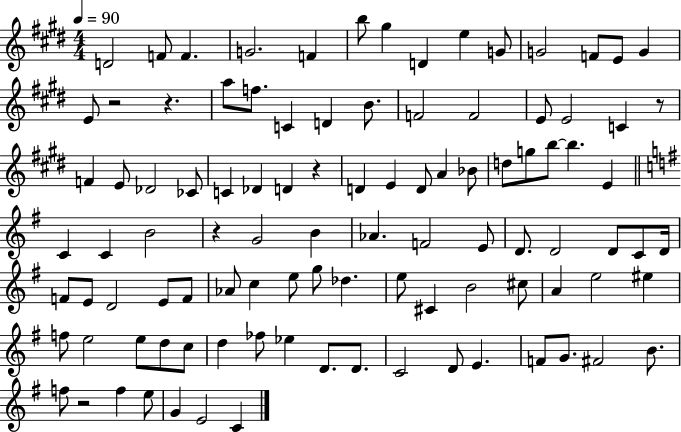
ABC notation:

X:1
T:
M:4/4
L:1/8
Q:1/4=90
K:E
=D4 =F =F3 | =G6 =F2 | b g2 =D2 e2 =G | =G4 =F E =G2 |
E z4 z3 | a =f3/2 =C2 =D2 B3/2 | =F4 =F4 | E E4 =C2 z |
=F2 E _D4 _C | =C2 _D2 =D2 z2 | =D2 E2 =D A2 _B | =d =g b- b3 E2 ||
K:G
C2 C2 B4 | z2 G4 B2 | _A3 =F4 E | D3/2 D4 D C D/2 |
=F E D4 E =F | _A c2 e g _d3 | e ^C2 B4 ^c | A2 e4 ^e2 |
=f e4 e d c | d2 _f _e2 D3/2 D3/2 | C4 D E3 | =F G3/2 ^F4 B3/2 |
=f z4 =f2 e | G2 E4 C2 |]